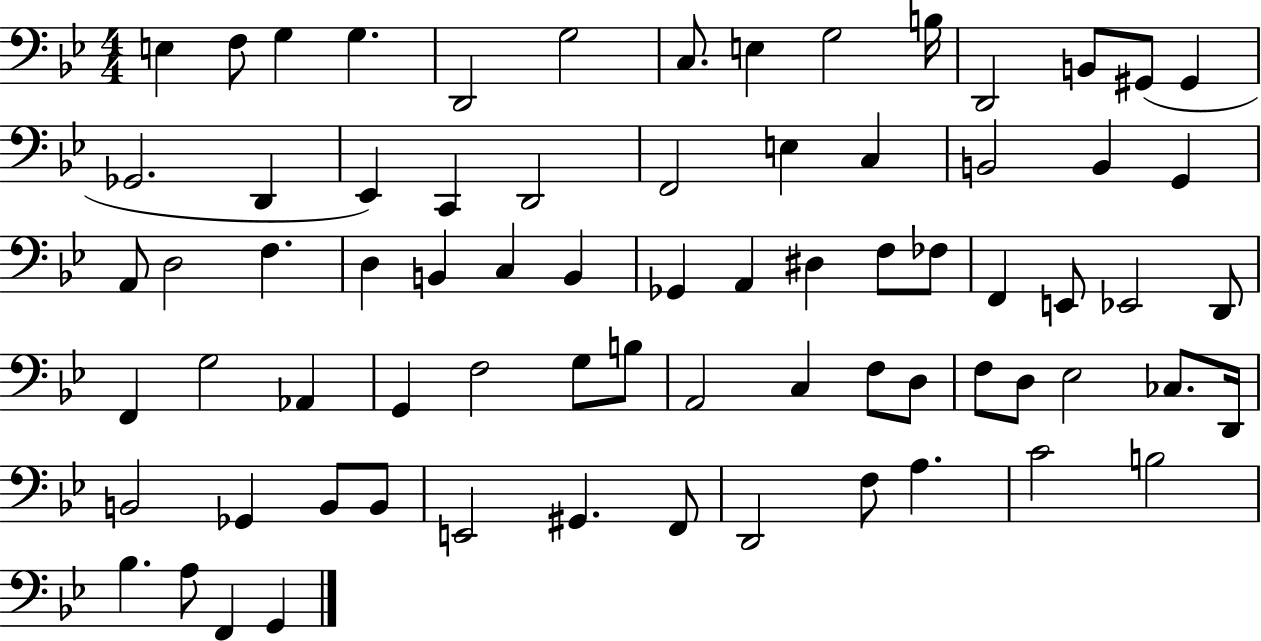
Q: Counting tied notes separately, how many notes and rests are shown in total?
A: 73